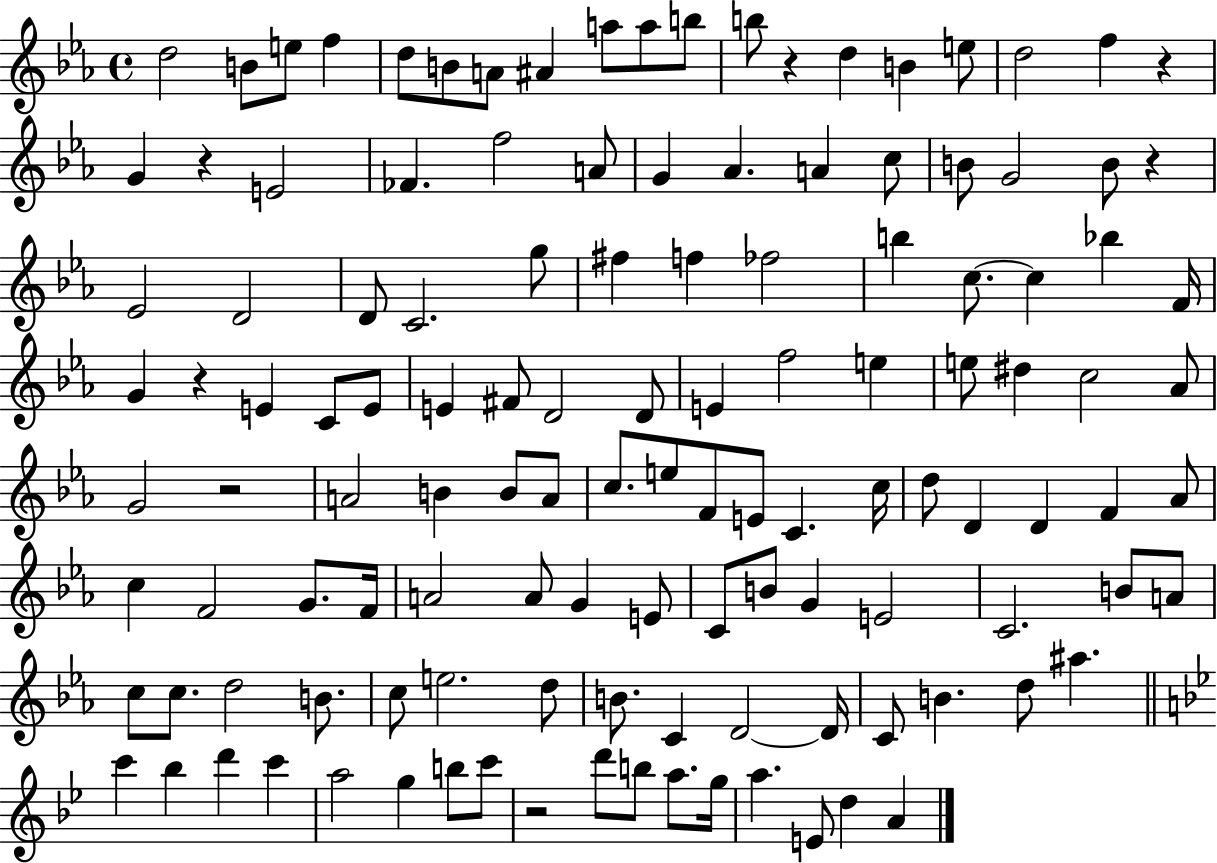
X:1
T:
M:C
L:1/8
K:Eb
d4 =B =e f2 | d =B =A ^A2 =a =a =b | =b z2 d2 =B2 =e | d4 f2 z2 |
G2 z2 =E4 | _F3 =f4 =A | G2 A3 =A2 c | =B G4 =B z2 |
E4 D4 | D C6 g | ^f2 =f2 _f4 | =b2 c3/2- c2 _b2 F/2 |
G2 z2 =E2 C =E | =E2 ^F D4 D | =E2 f4 =e2 | =e ^d2 c4 A |
G4 z4 | =A4 =B2 =B =A | c3/2 =e F =E C3 c/2 | d D2 D2 F2 A |
c2 F4 G3/2 F/2 | =A4 =A G2 =E | C =B G2 =E4 | C6 =B =A |
c c3/2 d4 =B3/2 | c =e6 d | =B3/2 C2 D4- D/2 | C =B3 d ^a3 ||
K:Bb
c'2 b2 d'2 c'2 | a4 g2 =b c' | z4 d' =b a3/2 g/2 | a3 =E d2 A2 |]